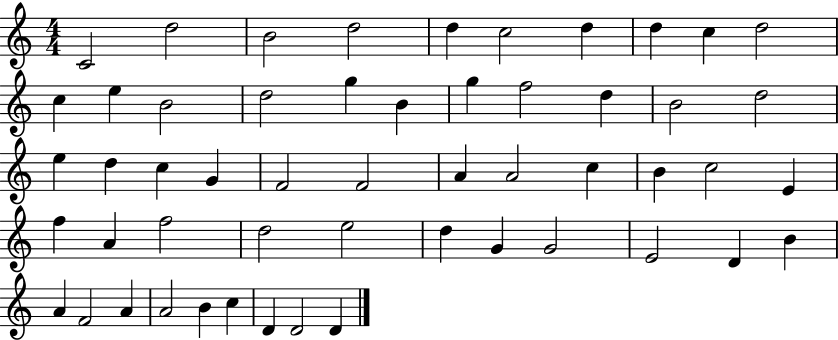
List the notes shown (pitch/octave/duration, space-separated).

C4/h D5/h B4/h D5/h D5/q C5/h D5/q D5/q C5/q D5/h C5/q E5/q B4/h D5/h G5/q B4/q G5/q F5/h D5/q B4/h D5/h E5/q D5/q C5/q G4/q F4/h F4/h A4/q A4/h C5/q B4/q C5/h E4/q F5/q A4/q F5/h D5/h E5/h D5/q G4/q G4/h E4/h D4/q B4/q A4/q F4/h A4/q A4/h B4/q C5/q D4/q D4/h D4/q